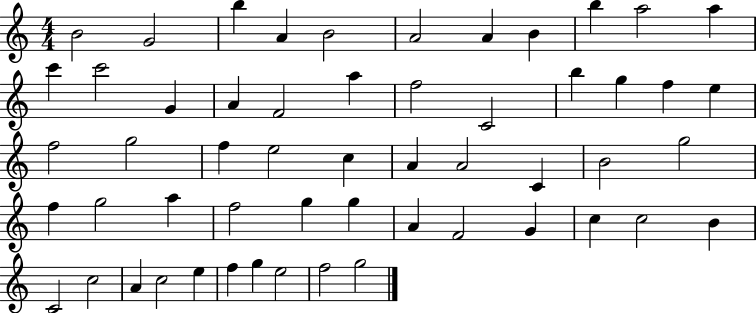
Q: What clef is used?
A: treble